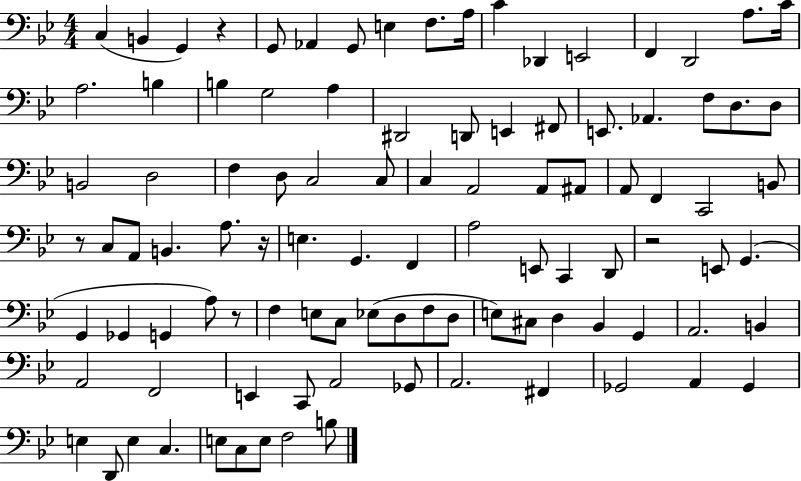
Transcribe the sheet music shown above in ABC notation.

X:1
T:
M:4/4
L:1/8
K:Bb clef=bass
(C,2 =B,,2 G,,2) z2 | G,, _A,,2 G,, =E,2 F,3/2 =A,/2 | C2 _D,,2 =E,,4 | F,,2 D,,4 A,3/2 C/2 |
A,6 =B,2 | =B,2 G,4 A,2 | ^D,,4 =D,, =E,,2 ^F,, | =E,,3/2 _A,,3 F, D,3/2 D, |
=B,,4 D,4 | F,2 D, C,4 C, | C,2 A,,4 A,, ^A,, | A,, F,,2 C,,4 =B,, |
z C, A,, =B,,3 A,3/2 z/2 | =E,3 G,,3 F,,2 | A,4 =E,, C,,2 D,, | z4 =E,, (G,,3 |
G,,2 _G,,2 =G,,2 A,) z | F,2 =E, C, (_E, D, F, D, | =E,) ^C, D,2 B,,2 G,,2 | A,,6 =B,,2 |
A,,4 F,,4 | =E,,2 C,, A,,4 _G,, | A,,6 ^F,,2 | _G,,4 A,,2 _G,,2 |
=E,2 D,, =E,2 C,3 | =E, C, =E, F,4 =B, |]